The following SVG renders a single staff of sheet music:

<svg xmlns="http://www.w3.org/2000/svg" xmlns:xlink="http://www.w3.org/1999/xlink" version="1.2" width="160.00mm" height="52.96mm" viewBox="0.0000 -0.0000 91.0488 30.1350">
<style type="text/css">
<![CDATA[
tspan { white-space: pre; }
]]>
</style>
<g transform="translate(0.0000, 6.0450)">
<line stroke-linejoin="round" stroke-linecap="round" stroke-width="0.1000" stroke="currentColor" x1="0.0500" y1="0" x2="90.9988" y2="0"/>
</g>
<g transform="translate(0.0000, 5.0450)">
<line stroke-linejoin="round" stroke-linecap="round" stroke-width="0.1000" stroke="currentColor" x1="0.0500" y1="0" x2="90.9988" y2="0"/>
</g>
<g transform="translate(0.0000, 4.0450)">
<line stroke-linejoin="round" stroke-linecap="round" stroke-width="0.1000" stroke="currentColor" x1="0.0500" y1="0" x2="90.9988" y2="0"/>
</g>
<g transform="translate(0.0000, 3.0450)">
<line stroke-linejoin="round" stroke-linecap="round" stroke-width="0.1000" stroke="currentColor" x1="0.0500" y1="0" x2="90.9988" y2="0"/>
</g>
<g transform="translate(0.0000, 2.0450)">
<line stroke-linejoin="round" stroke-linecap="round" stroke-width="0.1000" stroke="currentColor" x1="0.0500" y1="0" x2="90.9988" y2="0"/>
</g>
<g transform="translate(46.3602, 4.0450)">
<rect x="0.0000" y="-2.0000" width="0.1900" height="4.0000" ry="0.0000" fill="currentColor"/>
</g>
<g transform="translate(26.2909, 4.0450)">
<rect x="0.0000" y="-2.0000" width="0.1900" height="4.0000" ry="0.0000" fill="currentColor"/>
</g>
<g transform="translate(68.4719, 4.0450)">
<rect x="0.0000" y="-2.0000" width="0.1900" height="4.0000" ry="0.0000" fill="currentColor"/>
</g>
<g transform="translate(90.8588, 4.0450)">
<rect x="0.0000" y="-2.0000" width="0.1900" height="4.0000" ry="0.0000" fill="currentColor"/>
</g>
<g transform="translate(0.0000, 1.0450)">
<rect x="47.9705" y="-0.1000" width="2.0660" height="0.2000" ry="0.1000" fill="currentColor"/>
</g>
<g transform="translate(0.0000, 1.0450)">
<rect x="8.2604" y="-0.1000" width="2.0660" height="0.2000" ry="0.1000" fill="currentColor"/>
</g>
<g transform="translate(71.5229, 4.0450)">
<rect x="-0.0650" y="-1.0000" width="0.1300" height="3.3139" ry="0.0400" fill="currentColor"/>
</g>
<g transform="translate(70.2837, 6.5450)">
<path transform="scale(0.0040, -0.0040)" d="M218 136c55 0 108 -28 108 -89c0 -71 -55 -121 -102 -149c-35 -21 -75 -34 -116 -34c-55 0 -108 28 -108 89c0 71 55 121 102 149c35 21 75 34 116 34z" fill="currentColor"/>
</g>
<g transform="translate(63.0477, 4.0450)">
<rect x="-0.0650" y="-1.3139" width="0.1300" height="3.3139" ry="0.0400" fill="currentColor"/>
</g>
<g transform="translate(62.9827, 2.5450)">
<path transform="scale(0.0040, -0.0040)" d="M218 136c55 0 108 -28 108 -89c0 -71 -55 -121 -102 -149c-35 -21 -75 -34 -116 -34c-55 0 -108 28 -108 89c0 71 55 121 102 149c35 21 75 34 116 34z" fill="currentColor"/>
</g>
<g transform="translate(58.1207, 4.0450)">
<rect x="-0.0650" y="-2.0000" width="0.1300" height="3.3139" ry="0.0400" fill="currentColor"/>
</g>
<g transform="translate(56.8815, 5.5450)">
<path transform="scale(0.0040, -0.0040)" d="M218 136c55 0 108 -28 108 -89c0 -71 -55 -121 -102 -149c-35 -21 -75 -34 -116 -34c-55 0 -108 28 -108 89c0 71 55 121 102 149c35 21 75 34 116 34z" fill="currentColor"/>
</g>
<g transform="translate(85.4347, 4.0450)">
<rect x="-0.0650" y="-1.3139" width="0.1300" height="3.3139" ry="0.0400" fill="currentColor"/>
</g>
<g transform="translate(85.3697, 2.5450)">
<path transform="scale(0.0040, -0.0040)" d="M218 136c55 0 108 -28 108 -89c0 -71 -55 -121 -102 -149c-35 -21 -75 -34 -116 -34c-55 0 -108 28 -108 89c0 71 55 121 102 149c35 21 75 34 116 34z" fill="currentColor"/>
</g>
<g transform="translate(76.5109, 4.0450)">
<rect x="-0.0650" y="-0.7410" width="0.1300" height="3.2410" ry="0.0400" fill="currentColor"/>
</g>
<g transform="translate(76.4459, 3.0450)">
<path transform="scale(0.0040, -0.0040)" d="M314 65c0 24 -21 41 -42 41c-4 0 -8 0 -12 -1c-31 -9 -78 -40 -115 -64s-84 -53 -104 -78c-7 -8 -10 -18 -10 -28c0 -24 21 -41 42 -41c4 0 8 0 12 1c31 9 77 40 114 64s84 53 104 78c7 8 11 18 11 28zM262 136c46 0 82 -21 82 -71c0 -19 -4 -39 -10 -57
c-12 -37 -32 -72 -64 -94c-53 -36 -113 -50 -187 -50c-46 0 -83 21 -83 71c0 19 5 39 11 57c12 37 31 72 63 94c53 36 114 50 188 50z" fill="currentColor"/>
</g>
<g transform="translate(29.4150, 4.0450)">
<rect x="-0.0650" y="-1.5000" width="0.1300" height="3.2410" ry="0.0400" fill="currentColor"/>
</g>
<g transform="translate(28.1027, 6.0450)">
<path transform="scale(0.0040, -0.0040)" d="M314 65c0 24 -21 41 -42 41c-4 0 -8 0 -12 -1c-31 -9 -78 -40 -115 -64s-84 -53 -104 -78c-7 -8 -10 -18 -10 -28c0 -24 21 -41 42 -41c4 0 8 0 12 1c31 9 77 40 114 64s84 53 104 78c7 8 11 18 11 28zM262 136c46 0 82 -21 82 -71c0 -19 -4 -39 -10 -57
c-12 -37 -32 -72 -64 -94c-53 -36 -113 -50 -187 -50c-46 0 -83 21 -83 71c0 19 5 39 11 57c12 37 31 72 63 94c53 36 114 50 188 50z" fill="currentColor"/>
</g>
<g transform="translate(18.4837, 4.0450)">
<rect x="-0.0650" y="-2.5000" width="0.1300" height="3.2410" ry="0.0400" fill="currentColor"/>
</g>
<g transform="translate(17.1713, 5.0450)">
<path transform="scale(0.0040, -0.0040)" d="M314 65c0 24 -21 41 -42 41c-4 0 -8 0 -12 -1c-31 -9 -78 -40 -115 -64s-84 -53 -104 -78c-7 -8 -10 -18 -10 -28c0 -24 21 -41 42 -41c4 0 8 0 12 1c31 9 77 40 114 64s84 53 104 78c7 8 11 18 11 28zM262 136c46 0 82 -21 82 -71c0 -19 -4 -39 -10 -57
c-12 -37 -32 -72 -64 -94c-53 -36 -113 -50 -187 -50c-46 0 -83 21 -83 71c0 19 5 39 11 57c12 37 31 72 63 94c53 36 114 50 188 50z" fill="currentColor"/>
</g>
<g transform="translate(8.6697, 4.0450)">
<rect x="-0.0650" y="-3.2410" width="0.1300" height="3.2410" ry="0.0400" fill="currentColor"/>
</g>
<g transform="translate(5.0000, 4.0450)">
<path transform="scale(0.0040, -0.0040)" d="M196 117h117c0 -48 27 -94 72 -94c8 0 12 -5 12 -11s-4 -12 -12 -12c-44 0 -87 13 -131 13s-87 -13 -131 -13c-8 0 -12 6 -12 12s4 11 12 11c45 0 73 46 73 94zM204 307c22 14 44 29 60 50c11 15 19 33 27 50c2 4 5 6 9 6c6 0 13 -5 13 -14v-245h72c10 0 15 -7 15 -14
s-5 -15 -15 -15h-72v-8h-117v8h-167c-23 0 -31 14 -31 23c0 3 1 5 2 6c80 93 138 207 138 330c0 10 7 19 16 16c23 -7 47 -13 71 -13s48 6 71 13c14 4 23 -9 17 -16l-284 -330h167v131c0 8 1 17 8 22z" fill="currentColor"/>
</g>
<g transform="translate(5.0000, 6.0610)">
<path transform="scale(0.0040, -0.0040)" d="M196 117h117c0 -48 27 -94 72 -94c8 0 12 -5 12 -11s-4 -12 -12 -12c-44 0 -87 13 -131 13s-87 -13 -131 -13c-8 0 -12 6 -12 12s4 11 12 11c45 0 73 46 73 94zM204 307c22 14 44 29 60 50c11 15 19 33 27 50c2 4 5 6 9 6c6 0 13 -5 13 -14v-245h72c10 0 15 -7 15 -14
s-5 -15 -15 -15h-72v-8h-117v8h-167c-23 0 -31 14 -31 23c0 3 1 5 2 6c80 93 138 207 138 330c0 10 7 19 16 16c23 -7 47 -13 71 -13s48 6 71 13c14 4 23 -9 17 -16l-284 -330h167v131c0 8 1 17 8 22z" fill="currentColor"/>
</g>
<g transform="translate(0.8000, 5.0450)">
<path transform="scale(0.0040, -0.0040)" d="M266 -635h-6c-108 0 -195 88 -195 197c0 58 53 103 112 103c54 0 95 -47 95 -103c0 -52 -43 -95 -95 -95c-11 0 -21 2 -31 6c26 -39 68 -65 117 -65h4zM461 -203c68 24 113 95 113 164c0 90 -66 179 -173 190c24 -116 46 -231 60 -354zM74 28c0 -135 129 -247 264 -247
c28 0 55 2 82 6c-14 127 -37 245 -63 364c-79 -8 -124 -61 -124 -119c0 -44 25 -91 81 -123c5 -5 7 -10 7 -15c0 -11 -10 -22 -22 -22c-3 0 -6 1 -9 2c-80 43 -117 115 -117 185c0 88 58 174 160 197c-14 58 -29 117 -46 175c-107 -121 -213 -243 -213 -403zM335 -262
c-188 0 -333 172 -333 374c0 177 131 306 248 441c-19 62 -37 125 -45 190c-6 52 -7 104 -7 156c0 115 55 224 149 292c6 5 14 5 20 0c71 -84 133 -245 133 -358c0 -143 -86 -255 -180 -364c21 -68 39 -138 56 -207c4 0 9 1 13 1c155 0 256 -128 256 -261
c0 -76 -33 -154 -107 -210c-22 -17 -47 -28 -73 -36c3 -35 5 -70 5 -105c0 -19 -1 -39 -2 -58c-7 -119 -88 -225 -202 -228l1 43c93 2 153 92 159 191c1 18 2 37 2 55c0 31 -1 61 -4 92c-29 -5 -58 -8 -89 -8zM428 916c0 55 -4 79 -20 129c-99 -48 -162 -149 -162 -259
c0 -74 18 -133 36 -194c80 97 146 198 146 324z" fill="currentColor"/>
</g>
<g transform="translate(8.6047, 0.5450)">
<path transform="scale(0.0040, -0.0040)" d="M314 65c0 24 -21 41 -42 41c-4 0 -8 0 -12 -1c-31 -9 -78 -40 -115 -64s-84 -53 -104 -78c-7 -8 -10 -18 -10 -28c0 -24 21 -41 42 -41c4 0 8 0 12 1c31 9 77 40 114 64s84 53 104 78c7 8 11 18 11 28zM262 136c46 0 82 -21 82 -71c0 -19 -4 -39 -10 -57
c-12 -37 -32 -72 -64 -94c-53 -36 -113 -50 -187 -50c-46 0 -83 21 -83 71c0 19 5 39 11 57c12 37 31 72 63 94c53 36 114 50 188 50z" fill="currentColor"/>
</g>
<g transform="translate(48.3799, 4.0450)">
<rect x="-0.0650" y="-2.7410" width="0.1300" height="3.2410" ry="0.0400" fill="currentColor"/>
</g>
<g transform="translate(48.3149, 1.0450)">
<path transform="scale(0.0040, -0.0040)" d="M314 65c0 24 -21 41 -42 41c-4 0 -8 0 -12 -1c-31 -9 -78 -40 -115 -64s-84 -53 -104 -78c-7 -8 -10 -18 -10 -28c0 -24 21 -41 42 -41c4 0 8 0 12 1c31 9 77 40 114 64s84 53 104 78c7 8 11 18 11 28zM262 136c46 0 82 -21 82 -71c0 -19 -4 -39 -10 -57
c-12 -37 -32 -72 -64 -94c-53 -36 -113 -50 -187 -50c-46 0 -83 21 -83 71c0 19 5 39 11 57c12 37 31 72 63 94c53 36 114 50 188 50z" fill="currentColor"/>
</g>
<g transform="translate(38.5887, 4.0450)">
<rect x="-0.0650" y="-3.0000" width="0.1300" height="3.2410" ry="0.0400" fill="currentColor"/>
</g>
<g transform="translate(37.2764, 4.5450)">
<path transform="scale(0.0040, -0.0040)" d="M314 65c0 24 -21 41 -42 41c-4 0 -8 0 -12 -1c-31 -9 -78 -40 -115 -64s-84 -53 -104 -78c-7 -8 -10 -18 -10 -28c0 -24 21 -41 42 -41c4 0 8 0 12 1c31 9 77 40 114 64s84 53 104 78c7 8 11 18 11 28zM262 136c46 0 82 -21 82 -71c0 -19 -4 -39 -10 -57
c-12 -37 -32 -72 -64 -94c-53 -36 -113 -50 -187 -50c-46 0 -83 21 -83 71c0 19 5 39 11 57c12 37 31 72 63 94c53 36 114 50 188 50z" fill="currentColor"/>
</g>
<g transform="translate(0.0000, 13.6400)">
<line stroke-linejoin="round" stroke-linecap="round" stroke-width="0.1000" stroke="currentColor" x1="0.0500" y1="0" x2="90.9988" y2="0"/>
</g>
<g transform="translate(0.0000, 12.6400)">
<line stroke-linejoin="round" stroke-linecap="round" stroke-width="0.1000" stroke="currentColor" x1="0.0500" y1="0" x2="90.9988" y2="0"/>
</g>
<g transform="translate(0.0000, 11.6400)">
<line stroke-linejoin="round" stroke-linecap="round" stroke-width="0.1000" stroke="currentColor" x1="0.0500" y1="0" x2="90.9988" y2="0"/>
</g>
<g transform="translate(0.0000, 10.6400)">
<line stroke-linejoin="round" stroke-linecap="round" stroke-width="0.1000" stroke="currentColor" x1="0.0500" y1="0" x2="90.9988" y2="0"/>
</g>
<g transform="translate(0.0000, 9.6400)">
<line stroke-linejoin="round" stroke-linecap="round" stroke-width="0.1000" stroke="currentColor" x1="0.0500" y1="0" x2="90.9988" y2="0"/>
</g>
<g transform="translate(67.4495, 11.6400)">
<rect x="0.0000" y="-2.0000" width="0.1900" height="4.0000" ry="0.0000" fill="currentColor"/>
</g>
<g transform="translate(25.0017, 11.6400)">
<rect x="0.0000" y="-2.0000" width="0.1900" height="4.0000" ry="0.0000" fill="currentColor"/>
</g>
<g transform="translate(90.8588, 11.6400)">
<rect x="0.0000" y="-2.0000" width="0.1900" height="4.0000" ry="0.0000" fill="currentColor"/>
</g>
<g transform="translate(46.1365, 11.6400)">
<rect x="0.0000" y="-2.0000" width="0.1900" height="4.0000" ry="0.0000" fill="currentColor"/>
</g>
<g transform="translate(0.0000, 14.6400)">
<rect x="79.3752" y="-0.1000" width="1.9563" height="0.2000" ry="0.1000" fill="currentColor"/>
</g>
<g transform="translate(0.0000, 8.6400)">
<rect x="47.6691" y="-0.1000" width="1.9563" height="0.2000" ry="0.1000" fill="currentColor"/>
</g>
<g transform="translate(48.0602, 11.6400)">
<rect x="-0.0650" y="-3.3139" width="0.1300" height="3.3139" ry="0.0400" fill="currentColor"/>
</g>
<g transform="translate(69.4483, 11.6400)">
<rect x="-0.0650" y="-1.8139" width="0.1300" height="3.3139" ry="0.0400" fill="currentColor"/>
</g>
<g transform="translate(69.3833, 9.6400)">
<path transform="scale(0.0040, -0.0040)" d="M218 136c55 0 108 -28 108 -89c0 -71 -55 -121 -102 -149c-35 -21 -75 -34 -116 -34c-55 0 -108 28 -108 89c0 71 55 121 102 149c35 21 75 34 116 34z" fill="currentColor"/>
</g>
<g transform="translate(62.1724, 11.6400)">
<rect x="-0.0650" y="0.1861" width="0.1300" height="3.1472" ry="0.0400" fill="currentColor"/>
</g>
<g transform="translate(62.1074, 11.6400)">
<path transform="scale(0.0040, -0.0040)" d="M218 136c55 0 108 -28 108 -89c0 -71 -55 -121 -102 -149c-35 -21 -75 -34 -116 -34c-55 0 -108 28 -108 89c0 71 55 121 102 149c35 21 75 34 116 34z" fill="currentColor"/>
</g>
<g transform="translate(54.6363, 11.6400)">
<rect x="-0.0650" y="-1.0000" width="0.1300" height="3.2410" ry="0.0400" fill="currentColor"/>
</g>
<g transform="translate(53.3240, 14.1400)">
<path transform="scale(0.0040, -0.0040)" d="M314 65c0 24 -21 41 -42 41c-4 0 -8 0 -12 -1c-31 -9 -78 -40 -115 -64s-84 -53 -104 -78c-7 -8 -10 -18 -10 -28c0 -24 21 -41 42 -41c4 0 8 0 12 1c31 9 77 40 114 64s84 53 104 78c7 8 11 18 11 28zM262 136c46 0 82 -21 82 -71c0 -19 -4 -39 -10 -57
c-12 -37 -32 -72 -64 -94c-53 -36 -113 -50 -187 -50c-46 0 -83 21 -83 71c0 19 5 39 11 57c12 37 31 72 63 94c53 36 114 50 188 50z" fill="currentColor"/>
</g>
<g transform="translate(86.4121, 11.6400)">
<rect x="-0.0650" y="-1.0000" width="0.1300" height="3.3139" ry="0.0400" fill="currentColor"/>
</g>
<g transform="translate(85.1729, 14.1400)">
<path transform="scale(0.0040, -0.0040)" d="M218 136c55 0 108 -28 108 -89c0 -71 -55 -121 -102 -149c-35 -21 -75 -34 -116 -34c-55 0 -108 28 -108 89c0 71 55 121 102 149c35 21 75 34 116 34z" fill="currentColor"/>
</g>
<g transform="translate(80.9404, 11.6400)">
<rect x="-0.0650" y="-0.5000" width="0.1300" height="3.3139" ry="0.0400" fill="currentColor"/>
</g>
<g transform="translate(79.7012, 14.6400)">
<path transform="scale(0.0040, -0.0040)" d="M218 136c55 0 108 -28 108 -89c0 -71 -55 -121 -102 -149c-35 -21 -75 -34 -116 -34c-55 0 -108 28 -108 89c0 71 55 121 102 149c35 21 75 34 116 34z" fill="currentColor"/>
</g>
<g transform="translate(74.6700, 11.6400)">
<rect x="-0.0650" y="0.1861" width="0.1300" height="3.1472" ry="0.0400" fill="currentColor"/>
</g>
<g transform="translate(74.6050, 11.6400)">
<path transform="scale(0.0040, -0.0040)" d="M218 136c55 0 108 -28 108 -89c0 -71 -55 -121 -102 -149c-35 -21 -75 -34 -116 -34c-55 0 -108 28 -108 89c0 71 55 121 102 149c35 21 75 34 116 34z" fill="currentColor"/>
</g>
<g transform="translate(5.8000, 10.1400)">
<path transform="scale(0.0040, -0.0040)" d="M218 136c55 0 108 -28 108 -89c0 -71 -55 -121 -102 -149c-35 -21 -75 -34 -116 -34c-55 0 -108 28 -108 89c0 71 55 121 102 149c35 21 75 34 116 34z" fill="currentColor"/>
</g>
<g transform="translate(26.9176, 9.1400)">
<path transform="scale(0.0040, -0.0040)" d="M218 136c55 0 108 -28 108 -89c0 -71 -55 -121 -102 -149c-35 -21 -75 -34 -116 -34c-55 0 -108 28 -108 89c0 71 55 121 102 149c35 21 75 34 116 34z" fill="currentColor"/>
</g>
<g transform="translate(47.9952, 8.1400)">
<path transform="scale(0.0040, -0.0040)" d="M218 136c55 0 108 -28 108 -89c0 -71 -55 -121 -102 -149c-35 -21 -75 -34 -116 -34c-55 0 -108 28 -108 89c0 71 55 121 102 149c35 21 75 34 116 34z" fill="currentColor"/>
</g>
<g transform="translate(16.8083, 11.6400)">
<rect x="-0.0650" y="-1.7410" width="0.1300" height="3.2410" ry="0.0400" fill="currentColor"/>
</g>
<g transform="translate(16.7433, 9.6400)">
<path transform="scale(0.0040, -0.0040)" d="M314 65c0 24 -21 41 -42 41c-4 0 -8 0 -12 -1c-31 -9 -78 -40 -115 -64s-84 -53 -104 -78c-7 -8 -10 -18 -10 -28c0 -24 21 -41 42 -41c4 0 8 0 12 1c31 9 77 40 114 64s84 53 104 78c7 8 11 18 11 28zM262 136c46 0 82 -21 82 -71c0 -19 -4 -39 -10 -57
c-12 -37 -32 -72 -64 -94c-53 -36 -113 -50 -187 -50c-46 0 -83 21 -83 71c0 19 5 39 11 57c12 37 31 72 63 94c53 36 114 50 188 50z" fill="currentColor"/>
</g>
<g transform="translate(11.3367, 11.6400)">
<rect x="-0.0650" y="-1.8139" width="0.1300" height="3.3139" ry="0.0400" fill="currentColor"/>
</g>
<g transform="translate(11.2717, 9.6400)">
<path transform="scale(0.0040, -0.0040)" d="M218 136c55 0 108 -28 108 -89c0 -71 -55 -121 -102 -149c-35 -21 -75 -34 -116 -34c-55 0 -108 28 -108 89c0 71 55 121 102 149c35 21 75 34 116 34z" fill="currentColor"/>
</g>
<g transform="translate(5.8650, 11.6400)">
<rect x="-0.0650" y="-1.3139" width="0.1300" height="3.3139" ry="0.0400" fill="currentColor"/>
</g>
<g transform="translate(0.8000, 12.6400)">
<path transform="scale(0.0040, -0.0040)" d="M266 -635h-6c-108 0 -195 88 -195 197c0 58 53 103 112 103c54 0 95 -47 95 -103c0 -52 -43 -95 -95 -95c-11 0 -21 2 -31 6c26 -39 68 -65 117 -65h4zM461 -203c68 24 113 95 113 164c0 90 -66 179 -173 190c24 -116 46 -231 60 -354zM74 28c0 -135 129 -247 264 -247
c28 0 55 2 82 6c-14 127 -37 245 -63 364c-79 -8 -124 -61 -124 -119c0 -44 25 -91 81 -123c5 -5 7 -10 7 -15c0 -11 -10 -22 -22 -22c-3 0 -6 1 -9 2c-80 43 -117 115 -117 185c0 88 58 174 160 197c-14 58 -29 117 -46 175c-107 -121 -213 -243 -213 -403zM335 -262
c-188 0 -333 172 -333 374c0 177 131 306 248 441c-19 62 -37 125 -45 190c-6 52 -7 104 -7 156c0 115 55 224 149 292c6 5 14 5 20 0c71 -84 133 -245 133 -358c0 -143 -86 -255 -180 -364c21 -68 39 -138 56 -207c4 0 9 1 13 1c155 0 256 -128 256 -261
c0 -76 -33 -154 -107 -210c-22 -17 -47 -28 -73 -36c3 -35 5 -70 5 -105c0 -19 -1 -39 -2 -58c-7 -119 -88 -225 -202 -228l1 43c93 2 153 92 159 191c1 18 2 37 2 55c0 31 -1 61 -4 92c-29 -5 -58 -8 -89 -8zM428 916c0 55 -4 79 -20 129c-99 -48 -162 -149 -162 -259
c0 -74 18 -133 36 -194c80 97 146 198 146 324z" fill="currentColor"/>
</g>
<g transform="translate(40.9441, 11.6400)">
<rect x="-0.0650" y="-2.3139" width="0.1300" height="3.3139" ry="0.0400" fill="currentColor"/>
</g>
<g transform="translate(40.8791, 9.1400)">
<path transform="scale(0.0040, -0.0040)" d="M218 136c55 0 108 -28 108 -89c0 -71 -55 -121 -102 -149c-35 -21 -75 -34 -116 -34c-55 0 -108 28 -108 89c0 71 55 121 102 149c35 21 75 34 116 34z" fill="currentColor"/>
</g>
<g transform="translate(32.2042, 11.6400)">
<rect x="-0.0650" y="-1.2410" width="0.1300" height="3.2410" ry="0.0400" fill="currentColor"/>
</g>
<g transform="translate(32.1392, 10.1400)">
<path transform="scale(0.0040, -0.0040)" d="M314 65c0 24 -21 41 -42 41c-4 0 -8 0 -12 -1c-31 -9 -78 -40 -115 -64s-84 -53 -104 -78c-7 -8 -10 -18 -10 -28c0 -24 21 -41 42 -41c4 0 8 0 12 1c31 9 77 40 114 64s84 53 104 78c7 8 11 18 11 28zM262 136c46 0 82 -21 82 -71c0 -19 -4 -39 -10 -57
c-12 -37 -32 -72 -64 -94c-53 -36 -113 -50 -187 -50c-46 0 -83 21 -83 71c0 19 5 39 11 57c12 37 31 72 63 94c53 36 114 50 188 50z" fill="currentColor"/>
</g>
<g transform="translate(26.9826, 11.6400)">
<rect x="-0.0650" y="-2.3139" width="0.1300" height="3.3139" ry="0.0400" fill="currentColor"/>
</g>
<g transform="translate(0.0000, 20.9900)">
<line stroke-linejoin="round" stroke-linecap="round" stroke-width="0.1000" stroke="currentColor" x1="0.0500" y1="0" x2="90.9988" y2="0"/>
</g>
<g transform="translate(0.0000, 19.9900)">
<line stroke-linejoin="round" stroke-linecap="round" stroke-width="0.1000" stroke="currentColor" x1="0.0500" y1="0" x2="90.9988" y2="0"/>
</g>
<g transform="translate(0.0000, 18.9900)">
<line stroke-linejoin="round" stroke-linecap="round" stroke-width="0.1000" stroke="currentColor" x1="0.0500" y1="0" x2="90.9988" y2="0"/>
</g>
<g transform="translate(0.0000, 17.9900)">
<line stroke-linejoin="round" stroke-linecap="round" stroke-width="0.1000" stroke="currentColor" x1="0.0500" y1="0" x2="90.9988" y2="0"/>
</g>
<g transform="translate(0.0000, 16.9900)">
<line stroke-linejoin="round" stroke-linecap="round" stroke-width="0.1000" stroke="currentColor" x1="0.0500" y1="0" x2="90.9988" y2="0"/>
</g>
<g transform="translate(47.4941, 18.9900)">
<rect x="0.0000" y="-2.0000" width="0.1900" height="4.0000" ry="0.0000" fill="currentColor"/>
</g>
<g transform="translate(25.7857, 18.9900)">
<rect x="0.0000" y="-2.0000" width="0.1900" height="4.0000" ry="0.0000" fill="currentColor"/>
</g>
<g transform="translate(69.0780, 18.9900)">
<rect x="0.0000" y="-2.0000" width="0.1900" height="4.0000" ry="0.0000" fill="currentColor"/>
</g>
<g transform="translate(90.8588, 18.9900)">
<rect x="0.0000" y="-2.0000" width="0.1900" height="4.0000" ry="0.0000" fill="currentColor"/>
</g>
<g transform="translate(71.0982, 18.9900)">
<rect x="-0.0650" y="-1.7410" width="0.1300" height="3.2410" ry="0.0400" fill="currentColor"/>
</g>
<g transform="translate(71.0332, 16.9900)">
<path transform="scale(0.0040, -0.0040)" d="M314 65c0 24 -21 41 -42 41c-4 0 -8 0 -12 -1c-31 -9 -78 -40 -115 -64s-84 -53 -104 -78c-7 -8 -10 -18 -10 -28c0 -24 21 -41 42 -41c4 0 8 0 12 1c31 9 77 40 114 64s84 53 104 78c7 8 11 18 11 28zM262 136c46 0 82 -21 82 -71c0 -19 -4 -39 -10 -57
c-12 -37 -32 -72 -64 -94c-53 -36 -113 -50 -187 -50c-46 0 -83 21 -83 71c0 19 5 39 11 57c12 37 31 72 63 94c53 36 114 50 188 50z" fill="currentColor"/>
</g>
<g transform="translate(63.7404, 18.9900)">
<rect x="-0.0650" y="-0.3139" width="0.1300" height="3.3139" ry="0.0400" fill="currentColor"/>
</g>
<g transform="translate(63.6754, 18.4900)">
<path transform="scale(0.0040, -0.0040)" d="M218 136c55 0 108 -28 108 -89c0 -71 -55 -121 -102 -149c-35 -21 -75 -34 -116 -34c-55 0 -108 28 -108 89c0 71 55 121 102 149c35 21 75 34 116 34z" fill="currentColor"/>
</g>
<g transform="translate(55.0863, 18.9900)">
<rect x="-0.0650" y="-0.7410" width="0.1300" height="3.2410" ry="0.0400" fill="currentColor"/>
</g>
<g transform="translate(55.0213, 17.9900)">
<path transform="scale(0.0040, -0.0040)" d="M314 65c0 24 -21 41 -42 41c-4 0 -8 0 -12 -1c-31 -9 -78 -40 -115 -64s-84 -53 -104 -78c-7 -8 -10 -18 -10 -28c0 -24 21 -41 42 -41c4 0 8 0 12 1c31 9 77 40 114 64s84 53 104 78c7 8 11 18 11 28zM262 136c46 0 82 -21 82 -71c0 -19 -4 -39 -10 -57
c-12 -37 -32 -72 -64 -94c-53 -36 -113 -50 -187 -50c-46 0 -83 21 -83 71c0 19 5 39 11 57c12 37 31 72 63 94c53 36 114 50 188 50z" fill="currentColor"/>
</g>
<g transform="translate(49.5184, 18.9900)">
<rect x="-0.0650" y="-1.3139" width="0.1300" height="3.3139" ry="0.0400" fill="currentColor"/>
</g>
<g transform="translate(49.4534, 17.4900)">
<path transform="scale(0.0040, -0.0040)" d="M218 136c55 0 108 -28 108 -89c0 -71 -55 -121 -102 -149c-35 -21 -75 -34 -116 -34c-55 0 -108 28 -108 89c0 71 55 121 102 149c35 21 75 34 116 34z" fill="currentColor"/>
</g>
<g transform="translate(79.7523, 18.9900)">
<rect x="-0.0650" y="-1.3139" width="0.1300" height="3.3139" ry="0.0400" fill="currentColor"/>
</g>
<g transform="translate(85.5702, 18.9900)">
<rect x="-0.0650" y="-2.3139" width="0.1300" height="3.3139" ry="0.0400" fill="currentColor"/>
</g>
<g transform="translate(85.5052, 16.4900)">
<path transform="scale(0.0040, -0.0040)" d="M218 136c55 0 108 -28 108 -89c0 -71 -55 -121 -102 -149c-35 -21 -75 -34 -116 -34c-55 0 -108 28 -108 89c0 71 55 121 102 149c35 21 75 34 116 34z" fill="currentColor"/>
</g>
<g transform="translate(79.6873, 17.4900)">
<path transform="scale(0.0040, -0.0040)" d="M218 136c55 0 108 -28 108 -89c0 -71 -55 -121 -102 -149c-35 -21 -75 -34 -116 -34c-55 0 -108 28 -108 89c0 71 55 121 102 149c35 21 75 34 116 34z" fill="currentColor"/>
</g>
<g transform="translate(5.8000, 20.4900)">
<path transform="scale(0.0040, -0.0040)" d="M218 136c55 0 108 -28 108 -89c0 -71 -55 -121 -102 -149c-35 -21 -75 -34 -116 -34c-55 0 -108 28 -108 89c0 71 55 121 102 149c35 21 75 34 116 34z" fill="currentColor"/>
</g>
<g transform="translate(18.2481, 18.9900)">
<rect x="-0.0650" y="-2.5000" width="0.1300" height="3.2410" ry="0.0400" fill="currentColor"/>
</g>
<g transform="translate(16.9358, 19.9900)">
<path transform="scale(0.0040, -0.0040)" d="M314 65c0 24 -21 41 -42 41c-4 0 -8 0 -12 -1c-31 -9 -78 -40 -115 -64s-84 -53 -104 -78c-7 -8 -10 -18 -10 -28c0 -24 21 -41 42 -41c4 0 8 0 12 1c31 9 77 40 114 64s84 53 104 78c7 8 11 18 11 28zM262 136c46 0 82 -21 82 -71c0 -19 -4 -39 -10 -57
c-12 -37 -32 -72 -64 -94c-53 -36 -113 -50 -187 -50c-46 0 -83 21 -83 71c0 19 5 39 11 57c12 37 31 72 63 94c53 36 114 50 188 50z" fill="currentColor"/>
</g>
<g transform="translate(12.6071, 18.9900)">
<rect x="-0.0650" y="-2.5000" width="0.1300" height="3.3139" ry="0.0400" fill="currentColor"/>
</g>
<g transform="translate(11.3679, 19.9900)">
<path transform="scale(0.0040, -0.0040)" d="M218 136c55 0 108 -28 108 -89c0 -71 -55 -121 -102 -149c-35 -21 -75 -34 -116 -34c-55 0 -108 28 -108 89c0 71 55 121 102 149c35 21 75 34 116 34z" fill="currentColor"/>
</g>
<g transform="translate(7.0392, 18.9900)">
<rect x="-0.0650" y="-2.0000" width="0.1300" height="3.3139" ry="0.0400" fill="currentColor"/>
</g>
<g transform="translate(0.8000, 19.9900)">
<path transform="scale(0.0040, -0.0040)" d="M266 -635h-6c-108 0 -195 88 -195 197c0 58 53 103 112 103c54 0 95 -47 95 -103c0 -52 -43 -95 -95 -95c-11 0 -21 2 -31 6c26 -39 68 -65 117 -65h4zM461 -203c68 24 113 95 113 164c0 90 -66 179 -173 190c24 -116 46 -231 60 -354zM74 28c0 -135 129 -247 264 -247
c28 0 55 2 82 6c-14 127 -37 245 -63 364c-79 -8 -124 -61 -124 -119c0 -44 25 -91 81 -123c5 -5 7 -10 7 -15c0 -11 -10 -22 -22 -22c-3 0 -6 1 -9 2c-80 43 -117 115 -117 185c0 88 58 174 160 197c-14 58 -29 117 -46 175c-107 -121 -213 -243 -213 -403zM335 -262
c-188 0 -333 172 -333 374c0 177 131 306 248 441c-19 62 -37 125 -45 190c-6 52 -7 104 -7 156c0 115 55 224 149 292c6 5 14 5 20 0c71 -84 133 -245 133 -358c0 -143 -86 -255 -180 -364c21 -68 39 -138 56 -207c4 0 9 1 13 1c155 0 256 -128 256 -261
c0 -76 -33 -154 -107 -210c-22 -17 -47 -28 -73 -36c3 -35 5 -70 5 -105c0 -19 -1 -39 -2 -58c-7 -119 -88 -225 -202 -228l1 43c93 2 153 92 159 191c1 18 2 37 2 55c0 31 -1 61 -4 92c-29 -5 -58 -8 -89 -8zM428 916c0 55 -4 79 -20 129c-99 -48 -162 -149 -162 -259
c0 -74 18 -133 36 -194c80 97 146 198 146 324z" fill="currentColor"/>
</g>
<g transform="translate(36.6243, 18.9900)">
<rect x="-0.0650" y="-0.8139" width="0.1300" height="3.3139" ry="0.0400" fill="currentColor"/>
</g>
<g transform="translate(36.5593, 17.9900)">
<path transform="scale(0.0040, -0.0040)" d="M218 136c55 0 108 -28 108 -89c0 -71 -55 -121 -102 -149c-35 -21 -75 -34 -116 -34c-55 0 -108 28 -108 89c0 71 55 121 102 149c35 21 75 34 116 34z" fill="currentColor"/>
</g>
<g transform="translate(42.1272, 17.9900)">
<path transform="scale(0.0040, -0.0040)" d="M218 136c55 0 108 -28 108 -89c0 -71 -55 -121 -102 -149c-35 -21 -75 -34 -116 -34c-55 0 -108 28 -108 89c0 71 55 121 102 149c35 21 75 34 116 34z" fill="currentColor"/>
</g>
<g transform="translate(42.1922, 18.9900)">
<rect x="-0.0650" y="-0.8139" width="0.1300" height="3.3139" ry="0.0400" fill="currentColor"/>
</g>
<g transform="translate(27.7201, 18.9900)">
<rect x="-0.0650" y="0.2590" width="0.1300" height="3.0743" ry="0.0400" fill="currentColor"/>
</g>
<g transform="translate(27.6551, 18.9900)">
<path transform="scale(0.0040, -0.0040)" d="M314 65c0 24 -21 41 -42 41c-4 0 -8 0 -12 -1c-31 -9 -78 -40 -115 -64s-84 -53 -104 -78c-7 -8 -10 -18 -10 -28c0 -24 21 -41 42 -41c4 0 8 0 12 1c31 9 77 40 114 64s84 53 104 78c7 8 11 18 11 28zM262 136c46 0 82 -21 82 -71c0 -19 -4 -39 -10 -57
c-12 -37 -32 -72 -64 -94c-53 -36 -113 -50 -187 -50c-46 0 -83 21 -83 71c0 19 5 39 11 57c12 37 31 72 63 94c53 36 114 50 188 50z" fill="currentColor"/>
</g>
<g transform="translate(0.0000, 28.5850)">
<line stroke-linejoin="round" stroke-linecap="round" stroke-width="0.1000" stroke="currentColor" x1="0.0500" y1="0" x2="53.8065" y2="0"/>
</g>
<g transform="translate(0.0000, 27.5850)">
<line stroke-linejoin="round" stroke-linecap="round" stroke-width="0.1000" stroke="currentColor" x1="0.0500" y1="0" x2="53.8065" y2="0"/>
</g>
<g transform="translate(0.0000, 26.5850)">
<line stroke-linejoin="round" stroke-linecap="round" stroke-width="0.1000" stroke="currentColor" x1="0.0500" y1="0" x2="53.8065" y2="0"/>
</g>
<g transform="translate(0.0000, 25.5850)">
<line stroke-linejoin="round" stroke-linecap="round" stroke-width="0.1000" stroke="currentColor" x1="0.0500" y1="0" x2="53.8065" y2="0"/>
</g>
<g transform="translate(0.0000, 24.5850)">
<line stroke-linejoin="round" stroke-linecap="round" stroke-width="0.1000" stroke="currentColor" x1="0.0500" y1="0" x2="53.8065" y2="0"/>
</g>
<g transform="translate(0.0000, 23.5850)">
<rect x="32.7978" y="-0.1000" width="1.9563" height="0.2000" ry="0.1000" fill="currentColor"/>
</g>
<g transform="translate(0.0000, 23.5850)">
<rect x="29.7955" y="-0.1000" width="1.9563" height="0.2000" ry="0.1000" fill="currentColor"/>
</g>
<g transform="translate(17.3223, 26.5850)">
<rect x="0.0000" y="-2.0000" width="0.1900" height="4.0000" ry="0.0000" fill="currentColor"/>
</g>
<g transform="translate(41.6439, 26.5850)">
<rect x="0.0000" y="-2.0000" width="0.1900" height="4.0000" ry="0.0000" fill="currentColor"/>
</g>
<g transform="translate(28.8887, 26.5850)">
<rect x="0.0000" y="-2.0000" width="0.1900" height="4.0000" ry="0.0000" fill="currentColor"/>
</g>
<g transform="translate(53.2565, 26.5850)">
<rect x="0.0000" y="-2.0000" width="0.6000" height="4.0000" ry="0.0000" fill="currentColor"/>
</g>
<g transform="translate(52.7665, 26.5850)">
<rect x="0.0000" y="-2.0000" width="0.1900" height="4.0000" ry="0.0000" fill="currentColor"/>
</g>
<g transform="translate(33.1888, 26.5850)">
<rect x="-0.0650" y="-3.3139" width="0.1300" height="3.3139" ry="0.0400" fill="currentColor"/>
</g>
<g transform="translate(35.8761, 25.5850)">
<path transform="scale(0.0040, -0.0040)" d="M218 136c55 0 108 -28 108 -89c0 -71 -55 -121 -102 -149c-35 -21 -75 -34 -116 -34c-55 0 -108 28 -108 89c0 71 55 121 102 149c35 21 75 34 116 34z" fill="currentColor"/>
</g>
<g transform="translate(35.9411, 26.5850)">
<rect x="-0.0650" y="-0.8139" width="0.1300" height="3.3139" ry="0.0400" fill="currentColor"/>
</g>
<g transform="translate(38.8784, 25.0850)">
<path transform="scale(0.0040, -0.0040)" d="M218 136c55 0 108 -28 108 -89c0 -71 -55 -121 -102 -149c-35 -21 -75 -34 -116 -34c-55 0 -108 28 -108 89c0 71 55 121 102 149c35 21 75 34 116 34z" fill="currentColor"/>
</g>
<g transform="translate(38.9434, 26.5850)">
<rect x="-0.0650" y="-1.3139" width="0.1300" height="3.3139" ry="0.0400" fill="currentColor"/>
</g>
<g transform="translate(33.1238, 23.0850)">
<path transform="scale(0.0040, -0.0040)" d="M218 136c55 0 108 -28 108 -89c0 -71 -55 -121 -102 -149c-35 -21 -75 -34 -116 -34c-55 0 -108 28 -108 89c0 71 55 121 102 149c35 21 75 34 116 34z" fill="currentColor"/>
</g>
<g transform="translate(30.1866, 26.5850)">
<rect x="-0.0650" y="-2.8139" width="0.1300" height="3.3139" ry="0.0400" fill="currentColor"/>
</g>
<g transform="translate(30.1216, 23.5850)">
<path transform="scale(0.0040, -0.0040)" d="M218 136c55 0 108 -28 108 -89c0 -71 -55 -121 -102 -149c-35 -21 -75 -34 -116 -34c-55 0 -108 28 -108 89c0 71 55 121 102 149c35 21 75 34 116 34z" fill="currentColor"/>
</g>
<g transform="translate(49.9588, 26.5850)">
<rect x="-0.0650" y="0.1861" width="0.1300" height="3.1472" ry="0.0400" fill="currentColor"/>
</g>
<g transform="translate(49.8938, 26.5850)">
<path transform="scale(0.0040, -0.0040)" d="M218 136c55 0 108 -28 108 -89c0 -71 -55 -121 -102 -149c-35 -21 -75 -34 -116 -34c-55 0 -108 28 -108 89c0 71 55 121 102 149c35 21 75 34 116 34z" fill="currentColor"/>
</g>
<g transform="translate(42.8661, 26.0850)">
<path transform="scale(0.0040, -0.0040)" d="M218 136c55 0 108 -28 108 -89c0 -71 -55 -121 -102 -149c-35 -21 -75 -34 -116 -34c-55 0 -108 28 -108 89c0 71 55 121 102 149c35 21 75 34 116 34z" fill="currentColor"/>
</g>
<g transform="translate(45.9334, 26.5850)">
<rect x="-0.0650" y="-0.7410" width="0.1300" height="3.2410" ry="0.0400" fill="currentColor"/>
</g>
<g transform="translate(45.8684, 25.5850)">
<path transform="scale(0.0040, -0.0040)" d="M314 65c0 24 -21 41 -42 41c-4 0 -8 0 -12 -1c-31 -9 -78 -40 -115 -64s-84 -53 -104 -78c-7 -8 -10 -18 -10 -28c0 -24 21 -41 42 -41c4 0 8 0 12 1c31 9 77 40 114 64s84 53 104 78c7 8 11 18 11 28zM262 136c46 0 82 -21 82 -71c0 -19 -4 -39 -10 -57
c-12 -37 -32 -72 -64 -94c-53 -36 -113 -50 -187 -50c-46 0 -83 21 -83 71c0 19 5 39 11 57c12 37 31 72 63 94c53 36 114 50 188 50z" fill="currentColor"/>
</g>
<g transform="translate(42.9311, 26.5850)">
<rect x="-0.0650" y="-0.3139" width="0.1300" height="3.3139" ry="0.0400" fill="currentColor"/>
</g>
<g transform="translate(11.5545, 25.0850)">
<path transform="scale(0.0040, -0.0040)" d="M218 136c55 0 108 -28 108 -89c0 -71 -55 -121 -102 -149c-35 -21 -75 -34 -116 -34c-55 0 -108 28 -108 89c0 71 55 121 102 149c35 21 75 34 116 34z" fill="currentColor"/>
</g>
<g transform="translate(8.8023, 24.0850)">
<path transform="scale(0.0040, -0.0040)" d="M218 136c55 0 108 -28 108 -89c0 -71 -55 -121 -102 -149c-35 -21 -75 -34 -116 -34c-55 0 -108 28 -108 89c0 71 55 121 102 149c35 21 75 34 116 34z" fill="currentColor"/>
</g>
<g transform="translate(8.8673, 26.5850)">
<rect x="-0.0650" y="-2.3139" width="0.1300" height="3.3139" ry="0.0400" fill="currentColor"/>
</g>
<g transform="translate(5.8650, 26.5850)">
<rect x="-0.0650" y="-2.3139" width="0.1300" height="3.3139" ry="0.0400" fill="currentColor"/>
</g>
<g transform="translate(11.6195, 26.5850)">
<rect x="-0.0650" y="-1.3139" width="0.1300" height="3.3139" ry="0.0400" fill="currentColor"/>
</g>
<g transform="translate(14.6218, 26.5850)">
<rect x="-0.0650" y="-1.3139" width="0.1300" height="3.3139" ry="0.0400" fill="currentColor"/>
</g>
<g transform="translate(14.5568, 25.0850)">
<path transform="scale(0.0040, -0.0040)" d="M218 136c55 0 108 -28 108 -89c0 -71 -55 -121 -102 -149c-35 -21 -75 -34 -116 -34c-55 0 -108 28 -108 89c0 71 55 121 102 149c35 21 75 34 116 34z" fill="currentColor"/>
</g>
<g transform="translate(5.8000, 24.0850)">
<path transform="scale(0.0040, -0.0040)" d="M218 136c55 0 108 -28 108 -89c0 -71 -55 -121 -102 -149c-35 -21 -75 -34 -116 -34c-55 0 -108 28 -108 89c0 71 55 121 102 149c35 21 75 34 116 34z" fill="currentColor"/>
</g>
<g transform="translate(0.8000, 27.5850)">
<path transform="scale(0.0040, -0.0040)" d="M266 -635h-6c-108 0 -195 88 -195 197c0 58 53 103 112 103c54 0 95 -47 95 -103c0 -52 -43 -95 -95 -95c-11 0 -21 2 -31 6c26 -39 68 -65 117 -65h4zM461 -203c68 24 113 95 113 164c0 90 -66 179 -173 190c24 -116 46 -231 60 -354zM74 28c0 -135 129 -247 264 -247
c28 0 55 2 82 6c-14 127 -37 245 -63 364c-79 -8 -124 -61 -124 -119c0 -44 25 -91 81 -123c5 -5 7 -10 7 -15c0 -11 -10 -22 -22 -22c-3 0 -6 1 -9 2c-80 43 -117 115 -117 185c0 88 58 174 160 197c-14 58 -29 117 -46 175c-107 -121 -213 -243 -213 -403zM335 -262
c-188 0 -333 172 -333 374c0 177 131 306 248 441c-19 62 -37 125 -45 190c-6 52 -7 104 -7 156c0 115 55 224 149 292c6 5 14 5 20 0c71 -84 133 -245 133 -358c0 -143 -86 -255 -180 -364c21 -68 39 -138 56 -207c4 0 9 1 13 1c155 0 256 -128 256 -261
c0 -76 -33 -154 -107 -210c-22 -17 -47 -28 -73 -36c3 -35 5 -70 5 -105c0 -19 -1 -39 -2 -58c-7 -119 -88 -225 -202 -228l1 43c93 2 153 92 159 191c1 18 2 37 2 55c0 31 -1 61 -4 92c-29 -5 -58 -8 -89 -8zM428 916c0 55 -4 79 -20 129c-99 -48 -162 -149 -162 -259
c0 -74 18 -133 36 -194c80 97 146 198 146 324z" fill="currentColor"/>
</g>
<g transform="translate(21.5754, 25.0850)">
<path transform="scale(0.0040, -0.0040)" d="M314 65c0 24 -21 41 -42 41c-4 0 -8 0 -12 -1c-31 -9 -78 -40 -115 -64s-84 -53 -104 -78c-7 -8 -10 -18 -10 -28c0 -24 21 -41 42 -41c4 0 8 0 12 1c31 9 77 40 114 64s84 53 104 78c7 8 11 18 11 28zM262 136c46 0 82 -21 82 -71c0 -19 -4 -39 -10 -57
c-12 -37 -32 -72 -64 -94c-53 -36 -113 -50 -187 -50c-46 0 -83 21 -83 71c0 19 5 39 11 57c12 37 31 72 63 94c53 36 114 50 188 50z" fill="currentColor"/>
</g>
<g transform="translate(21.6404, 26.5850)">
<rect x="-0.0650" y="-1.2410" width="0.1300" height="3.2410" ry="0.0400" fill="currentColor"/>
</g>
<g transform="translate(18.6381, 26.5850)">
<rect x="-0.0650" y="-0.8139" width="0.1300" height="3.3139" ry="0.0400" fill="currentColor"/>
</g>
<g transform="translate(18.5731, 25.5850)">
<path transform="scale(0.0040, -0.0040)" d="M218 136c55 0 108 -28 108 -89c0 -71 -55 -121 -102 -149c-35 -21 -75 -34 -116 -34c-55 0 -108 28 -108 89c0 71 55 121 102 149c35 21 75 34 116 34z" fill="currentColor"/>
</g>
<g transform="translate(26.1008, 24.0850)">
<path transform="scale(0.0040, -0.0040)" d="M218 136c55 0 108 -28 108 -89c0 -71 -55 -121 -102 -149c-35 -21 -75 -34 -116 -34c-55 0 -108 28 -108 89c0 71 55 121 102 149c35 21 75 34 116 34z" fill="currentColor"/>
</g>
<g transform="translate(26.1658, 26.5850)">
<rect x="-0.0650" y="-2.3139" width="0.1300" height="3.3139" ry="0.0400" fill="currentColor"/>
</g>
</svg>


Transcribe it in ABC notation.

X:1
T:
M:4/4
L:1/8
K:C
b4 G4 | E4 A4 | a4 F2 e2 | D2 d4 e2 |
e2 f2 f4 | g2 e4 g2 | b2 D4 B2 | f2 B2 C2 D2 |
F2 G2 G4 | B4 d2 d2 | e2 d4 c2 | f4 e2 g2 |
g2 g2 e2 e2 | d2 e4 g2 | a2 b2 d2 e2 | c2 d4 B2 |]